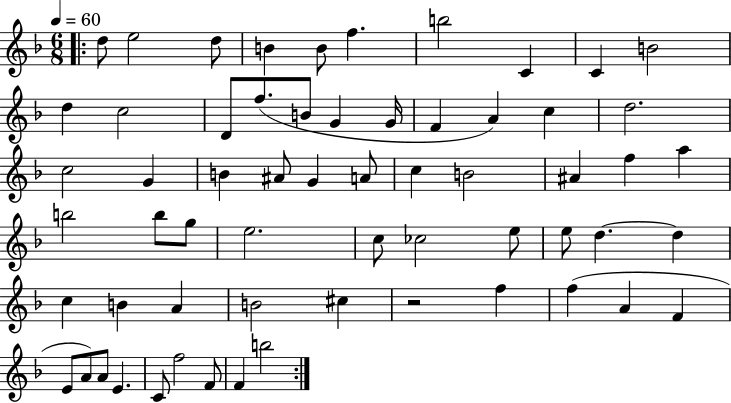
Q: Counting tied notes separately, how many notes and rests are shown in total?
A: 61